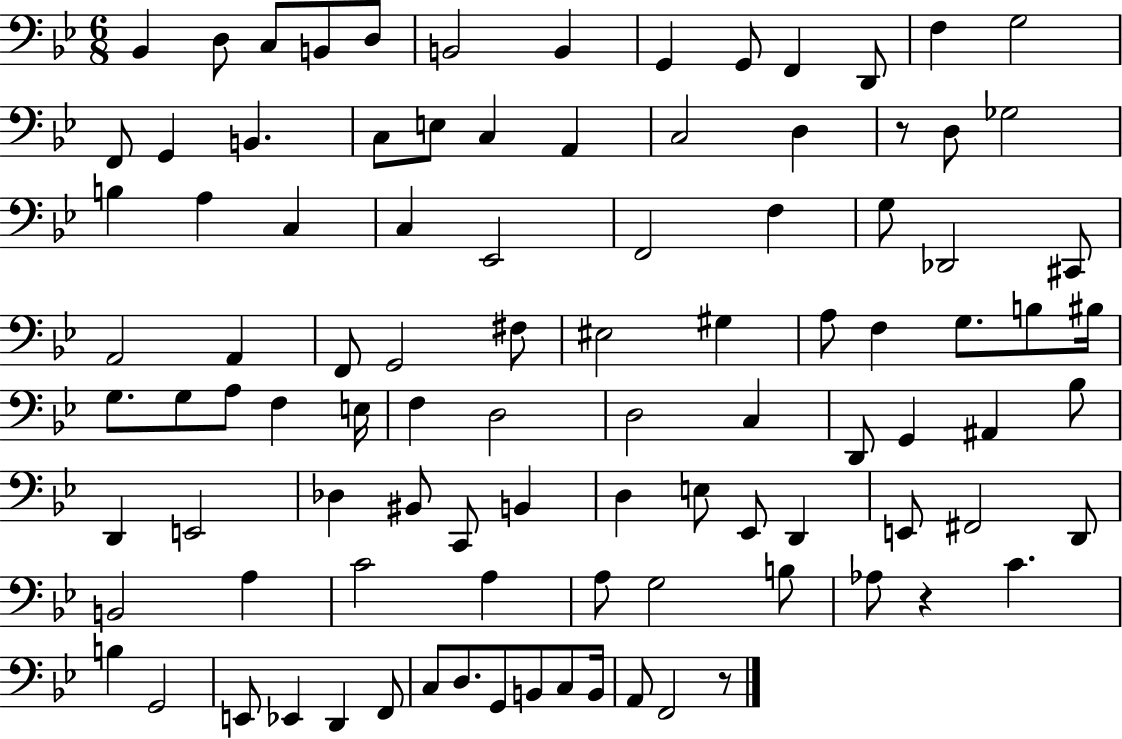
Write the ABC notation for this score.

X:1
T:
M:6/8
L:1/8
K:Bb clef=bass
B,,2 D, C, =B,, D, | =B,,4 =B,,2 | G,,2 G,, F,,2 D,, | F,2 G,4 |
F,, G,,2 =B,,3 | C, =E, C,2 A,,2 | C,4 D,2 | z D, _G,4 |
=B,2 A,2 C,2 | C,2 E,,4 | F,,4 F,2 | G, _D,,4 ^C,, |
A,,4 A,,2 | F,, G,,4 ^F, | ^E,4 ^G,2 | A, F,2 G,3/2 =B, ^B,/2 |
G,3/2 G, A, F,2 =E,/2 | F,2 D,4 | D,4 C,2 | D,, G,,2 ^A,,2 B, |
D,,2 =E,,4 | _D,2 ^B,, C,, =B,,2 | D,2 =E, _E,, D,,2 | =E,, ^F,,4 D,, |
=B,,4 A,2 | C4 A,2 | A, G,4 =B, | _A, z2 C3 |
=B,2 G,,4 | =E,, _E,,2 D,,2 F,, | C, D,3/2 G,, =B,, C, =B,,/2 | A,, F,,4 z |]